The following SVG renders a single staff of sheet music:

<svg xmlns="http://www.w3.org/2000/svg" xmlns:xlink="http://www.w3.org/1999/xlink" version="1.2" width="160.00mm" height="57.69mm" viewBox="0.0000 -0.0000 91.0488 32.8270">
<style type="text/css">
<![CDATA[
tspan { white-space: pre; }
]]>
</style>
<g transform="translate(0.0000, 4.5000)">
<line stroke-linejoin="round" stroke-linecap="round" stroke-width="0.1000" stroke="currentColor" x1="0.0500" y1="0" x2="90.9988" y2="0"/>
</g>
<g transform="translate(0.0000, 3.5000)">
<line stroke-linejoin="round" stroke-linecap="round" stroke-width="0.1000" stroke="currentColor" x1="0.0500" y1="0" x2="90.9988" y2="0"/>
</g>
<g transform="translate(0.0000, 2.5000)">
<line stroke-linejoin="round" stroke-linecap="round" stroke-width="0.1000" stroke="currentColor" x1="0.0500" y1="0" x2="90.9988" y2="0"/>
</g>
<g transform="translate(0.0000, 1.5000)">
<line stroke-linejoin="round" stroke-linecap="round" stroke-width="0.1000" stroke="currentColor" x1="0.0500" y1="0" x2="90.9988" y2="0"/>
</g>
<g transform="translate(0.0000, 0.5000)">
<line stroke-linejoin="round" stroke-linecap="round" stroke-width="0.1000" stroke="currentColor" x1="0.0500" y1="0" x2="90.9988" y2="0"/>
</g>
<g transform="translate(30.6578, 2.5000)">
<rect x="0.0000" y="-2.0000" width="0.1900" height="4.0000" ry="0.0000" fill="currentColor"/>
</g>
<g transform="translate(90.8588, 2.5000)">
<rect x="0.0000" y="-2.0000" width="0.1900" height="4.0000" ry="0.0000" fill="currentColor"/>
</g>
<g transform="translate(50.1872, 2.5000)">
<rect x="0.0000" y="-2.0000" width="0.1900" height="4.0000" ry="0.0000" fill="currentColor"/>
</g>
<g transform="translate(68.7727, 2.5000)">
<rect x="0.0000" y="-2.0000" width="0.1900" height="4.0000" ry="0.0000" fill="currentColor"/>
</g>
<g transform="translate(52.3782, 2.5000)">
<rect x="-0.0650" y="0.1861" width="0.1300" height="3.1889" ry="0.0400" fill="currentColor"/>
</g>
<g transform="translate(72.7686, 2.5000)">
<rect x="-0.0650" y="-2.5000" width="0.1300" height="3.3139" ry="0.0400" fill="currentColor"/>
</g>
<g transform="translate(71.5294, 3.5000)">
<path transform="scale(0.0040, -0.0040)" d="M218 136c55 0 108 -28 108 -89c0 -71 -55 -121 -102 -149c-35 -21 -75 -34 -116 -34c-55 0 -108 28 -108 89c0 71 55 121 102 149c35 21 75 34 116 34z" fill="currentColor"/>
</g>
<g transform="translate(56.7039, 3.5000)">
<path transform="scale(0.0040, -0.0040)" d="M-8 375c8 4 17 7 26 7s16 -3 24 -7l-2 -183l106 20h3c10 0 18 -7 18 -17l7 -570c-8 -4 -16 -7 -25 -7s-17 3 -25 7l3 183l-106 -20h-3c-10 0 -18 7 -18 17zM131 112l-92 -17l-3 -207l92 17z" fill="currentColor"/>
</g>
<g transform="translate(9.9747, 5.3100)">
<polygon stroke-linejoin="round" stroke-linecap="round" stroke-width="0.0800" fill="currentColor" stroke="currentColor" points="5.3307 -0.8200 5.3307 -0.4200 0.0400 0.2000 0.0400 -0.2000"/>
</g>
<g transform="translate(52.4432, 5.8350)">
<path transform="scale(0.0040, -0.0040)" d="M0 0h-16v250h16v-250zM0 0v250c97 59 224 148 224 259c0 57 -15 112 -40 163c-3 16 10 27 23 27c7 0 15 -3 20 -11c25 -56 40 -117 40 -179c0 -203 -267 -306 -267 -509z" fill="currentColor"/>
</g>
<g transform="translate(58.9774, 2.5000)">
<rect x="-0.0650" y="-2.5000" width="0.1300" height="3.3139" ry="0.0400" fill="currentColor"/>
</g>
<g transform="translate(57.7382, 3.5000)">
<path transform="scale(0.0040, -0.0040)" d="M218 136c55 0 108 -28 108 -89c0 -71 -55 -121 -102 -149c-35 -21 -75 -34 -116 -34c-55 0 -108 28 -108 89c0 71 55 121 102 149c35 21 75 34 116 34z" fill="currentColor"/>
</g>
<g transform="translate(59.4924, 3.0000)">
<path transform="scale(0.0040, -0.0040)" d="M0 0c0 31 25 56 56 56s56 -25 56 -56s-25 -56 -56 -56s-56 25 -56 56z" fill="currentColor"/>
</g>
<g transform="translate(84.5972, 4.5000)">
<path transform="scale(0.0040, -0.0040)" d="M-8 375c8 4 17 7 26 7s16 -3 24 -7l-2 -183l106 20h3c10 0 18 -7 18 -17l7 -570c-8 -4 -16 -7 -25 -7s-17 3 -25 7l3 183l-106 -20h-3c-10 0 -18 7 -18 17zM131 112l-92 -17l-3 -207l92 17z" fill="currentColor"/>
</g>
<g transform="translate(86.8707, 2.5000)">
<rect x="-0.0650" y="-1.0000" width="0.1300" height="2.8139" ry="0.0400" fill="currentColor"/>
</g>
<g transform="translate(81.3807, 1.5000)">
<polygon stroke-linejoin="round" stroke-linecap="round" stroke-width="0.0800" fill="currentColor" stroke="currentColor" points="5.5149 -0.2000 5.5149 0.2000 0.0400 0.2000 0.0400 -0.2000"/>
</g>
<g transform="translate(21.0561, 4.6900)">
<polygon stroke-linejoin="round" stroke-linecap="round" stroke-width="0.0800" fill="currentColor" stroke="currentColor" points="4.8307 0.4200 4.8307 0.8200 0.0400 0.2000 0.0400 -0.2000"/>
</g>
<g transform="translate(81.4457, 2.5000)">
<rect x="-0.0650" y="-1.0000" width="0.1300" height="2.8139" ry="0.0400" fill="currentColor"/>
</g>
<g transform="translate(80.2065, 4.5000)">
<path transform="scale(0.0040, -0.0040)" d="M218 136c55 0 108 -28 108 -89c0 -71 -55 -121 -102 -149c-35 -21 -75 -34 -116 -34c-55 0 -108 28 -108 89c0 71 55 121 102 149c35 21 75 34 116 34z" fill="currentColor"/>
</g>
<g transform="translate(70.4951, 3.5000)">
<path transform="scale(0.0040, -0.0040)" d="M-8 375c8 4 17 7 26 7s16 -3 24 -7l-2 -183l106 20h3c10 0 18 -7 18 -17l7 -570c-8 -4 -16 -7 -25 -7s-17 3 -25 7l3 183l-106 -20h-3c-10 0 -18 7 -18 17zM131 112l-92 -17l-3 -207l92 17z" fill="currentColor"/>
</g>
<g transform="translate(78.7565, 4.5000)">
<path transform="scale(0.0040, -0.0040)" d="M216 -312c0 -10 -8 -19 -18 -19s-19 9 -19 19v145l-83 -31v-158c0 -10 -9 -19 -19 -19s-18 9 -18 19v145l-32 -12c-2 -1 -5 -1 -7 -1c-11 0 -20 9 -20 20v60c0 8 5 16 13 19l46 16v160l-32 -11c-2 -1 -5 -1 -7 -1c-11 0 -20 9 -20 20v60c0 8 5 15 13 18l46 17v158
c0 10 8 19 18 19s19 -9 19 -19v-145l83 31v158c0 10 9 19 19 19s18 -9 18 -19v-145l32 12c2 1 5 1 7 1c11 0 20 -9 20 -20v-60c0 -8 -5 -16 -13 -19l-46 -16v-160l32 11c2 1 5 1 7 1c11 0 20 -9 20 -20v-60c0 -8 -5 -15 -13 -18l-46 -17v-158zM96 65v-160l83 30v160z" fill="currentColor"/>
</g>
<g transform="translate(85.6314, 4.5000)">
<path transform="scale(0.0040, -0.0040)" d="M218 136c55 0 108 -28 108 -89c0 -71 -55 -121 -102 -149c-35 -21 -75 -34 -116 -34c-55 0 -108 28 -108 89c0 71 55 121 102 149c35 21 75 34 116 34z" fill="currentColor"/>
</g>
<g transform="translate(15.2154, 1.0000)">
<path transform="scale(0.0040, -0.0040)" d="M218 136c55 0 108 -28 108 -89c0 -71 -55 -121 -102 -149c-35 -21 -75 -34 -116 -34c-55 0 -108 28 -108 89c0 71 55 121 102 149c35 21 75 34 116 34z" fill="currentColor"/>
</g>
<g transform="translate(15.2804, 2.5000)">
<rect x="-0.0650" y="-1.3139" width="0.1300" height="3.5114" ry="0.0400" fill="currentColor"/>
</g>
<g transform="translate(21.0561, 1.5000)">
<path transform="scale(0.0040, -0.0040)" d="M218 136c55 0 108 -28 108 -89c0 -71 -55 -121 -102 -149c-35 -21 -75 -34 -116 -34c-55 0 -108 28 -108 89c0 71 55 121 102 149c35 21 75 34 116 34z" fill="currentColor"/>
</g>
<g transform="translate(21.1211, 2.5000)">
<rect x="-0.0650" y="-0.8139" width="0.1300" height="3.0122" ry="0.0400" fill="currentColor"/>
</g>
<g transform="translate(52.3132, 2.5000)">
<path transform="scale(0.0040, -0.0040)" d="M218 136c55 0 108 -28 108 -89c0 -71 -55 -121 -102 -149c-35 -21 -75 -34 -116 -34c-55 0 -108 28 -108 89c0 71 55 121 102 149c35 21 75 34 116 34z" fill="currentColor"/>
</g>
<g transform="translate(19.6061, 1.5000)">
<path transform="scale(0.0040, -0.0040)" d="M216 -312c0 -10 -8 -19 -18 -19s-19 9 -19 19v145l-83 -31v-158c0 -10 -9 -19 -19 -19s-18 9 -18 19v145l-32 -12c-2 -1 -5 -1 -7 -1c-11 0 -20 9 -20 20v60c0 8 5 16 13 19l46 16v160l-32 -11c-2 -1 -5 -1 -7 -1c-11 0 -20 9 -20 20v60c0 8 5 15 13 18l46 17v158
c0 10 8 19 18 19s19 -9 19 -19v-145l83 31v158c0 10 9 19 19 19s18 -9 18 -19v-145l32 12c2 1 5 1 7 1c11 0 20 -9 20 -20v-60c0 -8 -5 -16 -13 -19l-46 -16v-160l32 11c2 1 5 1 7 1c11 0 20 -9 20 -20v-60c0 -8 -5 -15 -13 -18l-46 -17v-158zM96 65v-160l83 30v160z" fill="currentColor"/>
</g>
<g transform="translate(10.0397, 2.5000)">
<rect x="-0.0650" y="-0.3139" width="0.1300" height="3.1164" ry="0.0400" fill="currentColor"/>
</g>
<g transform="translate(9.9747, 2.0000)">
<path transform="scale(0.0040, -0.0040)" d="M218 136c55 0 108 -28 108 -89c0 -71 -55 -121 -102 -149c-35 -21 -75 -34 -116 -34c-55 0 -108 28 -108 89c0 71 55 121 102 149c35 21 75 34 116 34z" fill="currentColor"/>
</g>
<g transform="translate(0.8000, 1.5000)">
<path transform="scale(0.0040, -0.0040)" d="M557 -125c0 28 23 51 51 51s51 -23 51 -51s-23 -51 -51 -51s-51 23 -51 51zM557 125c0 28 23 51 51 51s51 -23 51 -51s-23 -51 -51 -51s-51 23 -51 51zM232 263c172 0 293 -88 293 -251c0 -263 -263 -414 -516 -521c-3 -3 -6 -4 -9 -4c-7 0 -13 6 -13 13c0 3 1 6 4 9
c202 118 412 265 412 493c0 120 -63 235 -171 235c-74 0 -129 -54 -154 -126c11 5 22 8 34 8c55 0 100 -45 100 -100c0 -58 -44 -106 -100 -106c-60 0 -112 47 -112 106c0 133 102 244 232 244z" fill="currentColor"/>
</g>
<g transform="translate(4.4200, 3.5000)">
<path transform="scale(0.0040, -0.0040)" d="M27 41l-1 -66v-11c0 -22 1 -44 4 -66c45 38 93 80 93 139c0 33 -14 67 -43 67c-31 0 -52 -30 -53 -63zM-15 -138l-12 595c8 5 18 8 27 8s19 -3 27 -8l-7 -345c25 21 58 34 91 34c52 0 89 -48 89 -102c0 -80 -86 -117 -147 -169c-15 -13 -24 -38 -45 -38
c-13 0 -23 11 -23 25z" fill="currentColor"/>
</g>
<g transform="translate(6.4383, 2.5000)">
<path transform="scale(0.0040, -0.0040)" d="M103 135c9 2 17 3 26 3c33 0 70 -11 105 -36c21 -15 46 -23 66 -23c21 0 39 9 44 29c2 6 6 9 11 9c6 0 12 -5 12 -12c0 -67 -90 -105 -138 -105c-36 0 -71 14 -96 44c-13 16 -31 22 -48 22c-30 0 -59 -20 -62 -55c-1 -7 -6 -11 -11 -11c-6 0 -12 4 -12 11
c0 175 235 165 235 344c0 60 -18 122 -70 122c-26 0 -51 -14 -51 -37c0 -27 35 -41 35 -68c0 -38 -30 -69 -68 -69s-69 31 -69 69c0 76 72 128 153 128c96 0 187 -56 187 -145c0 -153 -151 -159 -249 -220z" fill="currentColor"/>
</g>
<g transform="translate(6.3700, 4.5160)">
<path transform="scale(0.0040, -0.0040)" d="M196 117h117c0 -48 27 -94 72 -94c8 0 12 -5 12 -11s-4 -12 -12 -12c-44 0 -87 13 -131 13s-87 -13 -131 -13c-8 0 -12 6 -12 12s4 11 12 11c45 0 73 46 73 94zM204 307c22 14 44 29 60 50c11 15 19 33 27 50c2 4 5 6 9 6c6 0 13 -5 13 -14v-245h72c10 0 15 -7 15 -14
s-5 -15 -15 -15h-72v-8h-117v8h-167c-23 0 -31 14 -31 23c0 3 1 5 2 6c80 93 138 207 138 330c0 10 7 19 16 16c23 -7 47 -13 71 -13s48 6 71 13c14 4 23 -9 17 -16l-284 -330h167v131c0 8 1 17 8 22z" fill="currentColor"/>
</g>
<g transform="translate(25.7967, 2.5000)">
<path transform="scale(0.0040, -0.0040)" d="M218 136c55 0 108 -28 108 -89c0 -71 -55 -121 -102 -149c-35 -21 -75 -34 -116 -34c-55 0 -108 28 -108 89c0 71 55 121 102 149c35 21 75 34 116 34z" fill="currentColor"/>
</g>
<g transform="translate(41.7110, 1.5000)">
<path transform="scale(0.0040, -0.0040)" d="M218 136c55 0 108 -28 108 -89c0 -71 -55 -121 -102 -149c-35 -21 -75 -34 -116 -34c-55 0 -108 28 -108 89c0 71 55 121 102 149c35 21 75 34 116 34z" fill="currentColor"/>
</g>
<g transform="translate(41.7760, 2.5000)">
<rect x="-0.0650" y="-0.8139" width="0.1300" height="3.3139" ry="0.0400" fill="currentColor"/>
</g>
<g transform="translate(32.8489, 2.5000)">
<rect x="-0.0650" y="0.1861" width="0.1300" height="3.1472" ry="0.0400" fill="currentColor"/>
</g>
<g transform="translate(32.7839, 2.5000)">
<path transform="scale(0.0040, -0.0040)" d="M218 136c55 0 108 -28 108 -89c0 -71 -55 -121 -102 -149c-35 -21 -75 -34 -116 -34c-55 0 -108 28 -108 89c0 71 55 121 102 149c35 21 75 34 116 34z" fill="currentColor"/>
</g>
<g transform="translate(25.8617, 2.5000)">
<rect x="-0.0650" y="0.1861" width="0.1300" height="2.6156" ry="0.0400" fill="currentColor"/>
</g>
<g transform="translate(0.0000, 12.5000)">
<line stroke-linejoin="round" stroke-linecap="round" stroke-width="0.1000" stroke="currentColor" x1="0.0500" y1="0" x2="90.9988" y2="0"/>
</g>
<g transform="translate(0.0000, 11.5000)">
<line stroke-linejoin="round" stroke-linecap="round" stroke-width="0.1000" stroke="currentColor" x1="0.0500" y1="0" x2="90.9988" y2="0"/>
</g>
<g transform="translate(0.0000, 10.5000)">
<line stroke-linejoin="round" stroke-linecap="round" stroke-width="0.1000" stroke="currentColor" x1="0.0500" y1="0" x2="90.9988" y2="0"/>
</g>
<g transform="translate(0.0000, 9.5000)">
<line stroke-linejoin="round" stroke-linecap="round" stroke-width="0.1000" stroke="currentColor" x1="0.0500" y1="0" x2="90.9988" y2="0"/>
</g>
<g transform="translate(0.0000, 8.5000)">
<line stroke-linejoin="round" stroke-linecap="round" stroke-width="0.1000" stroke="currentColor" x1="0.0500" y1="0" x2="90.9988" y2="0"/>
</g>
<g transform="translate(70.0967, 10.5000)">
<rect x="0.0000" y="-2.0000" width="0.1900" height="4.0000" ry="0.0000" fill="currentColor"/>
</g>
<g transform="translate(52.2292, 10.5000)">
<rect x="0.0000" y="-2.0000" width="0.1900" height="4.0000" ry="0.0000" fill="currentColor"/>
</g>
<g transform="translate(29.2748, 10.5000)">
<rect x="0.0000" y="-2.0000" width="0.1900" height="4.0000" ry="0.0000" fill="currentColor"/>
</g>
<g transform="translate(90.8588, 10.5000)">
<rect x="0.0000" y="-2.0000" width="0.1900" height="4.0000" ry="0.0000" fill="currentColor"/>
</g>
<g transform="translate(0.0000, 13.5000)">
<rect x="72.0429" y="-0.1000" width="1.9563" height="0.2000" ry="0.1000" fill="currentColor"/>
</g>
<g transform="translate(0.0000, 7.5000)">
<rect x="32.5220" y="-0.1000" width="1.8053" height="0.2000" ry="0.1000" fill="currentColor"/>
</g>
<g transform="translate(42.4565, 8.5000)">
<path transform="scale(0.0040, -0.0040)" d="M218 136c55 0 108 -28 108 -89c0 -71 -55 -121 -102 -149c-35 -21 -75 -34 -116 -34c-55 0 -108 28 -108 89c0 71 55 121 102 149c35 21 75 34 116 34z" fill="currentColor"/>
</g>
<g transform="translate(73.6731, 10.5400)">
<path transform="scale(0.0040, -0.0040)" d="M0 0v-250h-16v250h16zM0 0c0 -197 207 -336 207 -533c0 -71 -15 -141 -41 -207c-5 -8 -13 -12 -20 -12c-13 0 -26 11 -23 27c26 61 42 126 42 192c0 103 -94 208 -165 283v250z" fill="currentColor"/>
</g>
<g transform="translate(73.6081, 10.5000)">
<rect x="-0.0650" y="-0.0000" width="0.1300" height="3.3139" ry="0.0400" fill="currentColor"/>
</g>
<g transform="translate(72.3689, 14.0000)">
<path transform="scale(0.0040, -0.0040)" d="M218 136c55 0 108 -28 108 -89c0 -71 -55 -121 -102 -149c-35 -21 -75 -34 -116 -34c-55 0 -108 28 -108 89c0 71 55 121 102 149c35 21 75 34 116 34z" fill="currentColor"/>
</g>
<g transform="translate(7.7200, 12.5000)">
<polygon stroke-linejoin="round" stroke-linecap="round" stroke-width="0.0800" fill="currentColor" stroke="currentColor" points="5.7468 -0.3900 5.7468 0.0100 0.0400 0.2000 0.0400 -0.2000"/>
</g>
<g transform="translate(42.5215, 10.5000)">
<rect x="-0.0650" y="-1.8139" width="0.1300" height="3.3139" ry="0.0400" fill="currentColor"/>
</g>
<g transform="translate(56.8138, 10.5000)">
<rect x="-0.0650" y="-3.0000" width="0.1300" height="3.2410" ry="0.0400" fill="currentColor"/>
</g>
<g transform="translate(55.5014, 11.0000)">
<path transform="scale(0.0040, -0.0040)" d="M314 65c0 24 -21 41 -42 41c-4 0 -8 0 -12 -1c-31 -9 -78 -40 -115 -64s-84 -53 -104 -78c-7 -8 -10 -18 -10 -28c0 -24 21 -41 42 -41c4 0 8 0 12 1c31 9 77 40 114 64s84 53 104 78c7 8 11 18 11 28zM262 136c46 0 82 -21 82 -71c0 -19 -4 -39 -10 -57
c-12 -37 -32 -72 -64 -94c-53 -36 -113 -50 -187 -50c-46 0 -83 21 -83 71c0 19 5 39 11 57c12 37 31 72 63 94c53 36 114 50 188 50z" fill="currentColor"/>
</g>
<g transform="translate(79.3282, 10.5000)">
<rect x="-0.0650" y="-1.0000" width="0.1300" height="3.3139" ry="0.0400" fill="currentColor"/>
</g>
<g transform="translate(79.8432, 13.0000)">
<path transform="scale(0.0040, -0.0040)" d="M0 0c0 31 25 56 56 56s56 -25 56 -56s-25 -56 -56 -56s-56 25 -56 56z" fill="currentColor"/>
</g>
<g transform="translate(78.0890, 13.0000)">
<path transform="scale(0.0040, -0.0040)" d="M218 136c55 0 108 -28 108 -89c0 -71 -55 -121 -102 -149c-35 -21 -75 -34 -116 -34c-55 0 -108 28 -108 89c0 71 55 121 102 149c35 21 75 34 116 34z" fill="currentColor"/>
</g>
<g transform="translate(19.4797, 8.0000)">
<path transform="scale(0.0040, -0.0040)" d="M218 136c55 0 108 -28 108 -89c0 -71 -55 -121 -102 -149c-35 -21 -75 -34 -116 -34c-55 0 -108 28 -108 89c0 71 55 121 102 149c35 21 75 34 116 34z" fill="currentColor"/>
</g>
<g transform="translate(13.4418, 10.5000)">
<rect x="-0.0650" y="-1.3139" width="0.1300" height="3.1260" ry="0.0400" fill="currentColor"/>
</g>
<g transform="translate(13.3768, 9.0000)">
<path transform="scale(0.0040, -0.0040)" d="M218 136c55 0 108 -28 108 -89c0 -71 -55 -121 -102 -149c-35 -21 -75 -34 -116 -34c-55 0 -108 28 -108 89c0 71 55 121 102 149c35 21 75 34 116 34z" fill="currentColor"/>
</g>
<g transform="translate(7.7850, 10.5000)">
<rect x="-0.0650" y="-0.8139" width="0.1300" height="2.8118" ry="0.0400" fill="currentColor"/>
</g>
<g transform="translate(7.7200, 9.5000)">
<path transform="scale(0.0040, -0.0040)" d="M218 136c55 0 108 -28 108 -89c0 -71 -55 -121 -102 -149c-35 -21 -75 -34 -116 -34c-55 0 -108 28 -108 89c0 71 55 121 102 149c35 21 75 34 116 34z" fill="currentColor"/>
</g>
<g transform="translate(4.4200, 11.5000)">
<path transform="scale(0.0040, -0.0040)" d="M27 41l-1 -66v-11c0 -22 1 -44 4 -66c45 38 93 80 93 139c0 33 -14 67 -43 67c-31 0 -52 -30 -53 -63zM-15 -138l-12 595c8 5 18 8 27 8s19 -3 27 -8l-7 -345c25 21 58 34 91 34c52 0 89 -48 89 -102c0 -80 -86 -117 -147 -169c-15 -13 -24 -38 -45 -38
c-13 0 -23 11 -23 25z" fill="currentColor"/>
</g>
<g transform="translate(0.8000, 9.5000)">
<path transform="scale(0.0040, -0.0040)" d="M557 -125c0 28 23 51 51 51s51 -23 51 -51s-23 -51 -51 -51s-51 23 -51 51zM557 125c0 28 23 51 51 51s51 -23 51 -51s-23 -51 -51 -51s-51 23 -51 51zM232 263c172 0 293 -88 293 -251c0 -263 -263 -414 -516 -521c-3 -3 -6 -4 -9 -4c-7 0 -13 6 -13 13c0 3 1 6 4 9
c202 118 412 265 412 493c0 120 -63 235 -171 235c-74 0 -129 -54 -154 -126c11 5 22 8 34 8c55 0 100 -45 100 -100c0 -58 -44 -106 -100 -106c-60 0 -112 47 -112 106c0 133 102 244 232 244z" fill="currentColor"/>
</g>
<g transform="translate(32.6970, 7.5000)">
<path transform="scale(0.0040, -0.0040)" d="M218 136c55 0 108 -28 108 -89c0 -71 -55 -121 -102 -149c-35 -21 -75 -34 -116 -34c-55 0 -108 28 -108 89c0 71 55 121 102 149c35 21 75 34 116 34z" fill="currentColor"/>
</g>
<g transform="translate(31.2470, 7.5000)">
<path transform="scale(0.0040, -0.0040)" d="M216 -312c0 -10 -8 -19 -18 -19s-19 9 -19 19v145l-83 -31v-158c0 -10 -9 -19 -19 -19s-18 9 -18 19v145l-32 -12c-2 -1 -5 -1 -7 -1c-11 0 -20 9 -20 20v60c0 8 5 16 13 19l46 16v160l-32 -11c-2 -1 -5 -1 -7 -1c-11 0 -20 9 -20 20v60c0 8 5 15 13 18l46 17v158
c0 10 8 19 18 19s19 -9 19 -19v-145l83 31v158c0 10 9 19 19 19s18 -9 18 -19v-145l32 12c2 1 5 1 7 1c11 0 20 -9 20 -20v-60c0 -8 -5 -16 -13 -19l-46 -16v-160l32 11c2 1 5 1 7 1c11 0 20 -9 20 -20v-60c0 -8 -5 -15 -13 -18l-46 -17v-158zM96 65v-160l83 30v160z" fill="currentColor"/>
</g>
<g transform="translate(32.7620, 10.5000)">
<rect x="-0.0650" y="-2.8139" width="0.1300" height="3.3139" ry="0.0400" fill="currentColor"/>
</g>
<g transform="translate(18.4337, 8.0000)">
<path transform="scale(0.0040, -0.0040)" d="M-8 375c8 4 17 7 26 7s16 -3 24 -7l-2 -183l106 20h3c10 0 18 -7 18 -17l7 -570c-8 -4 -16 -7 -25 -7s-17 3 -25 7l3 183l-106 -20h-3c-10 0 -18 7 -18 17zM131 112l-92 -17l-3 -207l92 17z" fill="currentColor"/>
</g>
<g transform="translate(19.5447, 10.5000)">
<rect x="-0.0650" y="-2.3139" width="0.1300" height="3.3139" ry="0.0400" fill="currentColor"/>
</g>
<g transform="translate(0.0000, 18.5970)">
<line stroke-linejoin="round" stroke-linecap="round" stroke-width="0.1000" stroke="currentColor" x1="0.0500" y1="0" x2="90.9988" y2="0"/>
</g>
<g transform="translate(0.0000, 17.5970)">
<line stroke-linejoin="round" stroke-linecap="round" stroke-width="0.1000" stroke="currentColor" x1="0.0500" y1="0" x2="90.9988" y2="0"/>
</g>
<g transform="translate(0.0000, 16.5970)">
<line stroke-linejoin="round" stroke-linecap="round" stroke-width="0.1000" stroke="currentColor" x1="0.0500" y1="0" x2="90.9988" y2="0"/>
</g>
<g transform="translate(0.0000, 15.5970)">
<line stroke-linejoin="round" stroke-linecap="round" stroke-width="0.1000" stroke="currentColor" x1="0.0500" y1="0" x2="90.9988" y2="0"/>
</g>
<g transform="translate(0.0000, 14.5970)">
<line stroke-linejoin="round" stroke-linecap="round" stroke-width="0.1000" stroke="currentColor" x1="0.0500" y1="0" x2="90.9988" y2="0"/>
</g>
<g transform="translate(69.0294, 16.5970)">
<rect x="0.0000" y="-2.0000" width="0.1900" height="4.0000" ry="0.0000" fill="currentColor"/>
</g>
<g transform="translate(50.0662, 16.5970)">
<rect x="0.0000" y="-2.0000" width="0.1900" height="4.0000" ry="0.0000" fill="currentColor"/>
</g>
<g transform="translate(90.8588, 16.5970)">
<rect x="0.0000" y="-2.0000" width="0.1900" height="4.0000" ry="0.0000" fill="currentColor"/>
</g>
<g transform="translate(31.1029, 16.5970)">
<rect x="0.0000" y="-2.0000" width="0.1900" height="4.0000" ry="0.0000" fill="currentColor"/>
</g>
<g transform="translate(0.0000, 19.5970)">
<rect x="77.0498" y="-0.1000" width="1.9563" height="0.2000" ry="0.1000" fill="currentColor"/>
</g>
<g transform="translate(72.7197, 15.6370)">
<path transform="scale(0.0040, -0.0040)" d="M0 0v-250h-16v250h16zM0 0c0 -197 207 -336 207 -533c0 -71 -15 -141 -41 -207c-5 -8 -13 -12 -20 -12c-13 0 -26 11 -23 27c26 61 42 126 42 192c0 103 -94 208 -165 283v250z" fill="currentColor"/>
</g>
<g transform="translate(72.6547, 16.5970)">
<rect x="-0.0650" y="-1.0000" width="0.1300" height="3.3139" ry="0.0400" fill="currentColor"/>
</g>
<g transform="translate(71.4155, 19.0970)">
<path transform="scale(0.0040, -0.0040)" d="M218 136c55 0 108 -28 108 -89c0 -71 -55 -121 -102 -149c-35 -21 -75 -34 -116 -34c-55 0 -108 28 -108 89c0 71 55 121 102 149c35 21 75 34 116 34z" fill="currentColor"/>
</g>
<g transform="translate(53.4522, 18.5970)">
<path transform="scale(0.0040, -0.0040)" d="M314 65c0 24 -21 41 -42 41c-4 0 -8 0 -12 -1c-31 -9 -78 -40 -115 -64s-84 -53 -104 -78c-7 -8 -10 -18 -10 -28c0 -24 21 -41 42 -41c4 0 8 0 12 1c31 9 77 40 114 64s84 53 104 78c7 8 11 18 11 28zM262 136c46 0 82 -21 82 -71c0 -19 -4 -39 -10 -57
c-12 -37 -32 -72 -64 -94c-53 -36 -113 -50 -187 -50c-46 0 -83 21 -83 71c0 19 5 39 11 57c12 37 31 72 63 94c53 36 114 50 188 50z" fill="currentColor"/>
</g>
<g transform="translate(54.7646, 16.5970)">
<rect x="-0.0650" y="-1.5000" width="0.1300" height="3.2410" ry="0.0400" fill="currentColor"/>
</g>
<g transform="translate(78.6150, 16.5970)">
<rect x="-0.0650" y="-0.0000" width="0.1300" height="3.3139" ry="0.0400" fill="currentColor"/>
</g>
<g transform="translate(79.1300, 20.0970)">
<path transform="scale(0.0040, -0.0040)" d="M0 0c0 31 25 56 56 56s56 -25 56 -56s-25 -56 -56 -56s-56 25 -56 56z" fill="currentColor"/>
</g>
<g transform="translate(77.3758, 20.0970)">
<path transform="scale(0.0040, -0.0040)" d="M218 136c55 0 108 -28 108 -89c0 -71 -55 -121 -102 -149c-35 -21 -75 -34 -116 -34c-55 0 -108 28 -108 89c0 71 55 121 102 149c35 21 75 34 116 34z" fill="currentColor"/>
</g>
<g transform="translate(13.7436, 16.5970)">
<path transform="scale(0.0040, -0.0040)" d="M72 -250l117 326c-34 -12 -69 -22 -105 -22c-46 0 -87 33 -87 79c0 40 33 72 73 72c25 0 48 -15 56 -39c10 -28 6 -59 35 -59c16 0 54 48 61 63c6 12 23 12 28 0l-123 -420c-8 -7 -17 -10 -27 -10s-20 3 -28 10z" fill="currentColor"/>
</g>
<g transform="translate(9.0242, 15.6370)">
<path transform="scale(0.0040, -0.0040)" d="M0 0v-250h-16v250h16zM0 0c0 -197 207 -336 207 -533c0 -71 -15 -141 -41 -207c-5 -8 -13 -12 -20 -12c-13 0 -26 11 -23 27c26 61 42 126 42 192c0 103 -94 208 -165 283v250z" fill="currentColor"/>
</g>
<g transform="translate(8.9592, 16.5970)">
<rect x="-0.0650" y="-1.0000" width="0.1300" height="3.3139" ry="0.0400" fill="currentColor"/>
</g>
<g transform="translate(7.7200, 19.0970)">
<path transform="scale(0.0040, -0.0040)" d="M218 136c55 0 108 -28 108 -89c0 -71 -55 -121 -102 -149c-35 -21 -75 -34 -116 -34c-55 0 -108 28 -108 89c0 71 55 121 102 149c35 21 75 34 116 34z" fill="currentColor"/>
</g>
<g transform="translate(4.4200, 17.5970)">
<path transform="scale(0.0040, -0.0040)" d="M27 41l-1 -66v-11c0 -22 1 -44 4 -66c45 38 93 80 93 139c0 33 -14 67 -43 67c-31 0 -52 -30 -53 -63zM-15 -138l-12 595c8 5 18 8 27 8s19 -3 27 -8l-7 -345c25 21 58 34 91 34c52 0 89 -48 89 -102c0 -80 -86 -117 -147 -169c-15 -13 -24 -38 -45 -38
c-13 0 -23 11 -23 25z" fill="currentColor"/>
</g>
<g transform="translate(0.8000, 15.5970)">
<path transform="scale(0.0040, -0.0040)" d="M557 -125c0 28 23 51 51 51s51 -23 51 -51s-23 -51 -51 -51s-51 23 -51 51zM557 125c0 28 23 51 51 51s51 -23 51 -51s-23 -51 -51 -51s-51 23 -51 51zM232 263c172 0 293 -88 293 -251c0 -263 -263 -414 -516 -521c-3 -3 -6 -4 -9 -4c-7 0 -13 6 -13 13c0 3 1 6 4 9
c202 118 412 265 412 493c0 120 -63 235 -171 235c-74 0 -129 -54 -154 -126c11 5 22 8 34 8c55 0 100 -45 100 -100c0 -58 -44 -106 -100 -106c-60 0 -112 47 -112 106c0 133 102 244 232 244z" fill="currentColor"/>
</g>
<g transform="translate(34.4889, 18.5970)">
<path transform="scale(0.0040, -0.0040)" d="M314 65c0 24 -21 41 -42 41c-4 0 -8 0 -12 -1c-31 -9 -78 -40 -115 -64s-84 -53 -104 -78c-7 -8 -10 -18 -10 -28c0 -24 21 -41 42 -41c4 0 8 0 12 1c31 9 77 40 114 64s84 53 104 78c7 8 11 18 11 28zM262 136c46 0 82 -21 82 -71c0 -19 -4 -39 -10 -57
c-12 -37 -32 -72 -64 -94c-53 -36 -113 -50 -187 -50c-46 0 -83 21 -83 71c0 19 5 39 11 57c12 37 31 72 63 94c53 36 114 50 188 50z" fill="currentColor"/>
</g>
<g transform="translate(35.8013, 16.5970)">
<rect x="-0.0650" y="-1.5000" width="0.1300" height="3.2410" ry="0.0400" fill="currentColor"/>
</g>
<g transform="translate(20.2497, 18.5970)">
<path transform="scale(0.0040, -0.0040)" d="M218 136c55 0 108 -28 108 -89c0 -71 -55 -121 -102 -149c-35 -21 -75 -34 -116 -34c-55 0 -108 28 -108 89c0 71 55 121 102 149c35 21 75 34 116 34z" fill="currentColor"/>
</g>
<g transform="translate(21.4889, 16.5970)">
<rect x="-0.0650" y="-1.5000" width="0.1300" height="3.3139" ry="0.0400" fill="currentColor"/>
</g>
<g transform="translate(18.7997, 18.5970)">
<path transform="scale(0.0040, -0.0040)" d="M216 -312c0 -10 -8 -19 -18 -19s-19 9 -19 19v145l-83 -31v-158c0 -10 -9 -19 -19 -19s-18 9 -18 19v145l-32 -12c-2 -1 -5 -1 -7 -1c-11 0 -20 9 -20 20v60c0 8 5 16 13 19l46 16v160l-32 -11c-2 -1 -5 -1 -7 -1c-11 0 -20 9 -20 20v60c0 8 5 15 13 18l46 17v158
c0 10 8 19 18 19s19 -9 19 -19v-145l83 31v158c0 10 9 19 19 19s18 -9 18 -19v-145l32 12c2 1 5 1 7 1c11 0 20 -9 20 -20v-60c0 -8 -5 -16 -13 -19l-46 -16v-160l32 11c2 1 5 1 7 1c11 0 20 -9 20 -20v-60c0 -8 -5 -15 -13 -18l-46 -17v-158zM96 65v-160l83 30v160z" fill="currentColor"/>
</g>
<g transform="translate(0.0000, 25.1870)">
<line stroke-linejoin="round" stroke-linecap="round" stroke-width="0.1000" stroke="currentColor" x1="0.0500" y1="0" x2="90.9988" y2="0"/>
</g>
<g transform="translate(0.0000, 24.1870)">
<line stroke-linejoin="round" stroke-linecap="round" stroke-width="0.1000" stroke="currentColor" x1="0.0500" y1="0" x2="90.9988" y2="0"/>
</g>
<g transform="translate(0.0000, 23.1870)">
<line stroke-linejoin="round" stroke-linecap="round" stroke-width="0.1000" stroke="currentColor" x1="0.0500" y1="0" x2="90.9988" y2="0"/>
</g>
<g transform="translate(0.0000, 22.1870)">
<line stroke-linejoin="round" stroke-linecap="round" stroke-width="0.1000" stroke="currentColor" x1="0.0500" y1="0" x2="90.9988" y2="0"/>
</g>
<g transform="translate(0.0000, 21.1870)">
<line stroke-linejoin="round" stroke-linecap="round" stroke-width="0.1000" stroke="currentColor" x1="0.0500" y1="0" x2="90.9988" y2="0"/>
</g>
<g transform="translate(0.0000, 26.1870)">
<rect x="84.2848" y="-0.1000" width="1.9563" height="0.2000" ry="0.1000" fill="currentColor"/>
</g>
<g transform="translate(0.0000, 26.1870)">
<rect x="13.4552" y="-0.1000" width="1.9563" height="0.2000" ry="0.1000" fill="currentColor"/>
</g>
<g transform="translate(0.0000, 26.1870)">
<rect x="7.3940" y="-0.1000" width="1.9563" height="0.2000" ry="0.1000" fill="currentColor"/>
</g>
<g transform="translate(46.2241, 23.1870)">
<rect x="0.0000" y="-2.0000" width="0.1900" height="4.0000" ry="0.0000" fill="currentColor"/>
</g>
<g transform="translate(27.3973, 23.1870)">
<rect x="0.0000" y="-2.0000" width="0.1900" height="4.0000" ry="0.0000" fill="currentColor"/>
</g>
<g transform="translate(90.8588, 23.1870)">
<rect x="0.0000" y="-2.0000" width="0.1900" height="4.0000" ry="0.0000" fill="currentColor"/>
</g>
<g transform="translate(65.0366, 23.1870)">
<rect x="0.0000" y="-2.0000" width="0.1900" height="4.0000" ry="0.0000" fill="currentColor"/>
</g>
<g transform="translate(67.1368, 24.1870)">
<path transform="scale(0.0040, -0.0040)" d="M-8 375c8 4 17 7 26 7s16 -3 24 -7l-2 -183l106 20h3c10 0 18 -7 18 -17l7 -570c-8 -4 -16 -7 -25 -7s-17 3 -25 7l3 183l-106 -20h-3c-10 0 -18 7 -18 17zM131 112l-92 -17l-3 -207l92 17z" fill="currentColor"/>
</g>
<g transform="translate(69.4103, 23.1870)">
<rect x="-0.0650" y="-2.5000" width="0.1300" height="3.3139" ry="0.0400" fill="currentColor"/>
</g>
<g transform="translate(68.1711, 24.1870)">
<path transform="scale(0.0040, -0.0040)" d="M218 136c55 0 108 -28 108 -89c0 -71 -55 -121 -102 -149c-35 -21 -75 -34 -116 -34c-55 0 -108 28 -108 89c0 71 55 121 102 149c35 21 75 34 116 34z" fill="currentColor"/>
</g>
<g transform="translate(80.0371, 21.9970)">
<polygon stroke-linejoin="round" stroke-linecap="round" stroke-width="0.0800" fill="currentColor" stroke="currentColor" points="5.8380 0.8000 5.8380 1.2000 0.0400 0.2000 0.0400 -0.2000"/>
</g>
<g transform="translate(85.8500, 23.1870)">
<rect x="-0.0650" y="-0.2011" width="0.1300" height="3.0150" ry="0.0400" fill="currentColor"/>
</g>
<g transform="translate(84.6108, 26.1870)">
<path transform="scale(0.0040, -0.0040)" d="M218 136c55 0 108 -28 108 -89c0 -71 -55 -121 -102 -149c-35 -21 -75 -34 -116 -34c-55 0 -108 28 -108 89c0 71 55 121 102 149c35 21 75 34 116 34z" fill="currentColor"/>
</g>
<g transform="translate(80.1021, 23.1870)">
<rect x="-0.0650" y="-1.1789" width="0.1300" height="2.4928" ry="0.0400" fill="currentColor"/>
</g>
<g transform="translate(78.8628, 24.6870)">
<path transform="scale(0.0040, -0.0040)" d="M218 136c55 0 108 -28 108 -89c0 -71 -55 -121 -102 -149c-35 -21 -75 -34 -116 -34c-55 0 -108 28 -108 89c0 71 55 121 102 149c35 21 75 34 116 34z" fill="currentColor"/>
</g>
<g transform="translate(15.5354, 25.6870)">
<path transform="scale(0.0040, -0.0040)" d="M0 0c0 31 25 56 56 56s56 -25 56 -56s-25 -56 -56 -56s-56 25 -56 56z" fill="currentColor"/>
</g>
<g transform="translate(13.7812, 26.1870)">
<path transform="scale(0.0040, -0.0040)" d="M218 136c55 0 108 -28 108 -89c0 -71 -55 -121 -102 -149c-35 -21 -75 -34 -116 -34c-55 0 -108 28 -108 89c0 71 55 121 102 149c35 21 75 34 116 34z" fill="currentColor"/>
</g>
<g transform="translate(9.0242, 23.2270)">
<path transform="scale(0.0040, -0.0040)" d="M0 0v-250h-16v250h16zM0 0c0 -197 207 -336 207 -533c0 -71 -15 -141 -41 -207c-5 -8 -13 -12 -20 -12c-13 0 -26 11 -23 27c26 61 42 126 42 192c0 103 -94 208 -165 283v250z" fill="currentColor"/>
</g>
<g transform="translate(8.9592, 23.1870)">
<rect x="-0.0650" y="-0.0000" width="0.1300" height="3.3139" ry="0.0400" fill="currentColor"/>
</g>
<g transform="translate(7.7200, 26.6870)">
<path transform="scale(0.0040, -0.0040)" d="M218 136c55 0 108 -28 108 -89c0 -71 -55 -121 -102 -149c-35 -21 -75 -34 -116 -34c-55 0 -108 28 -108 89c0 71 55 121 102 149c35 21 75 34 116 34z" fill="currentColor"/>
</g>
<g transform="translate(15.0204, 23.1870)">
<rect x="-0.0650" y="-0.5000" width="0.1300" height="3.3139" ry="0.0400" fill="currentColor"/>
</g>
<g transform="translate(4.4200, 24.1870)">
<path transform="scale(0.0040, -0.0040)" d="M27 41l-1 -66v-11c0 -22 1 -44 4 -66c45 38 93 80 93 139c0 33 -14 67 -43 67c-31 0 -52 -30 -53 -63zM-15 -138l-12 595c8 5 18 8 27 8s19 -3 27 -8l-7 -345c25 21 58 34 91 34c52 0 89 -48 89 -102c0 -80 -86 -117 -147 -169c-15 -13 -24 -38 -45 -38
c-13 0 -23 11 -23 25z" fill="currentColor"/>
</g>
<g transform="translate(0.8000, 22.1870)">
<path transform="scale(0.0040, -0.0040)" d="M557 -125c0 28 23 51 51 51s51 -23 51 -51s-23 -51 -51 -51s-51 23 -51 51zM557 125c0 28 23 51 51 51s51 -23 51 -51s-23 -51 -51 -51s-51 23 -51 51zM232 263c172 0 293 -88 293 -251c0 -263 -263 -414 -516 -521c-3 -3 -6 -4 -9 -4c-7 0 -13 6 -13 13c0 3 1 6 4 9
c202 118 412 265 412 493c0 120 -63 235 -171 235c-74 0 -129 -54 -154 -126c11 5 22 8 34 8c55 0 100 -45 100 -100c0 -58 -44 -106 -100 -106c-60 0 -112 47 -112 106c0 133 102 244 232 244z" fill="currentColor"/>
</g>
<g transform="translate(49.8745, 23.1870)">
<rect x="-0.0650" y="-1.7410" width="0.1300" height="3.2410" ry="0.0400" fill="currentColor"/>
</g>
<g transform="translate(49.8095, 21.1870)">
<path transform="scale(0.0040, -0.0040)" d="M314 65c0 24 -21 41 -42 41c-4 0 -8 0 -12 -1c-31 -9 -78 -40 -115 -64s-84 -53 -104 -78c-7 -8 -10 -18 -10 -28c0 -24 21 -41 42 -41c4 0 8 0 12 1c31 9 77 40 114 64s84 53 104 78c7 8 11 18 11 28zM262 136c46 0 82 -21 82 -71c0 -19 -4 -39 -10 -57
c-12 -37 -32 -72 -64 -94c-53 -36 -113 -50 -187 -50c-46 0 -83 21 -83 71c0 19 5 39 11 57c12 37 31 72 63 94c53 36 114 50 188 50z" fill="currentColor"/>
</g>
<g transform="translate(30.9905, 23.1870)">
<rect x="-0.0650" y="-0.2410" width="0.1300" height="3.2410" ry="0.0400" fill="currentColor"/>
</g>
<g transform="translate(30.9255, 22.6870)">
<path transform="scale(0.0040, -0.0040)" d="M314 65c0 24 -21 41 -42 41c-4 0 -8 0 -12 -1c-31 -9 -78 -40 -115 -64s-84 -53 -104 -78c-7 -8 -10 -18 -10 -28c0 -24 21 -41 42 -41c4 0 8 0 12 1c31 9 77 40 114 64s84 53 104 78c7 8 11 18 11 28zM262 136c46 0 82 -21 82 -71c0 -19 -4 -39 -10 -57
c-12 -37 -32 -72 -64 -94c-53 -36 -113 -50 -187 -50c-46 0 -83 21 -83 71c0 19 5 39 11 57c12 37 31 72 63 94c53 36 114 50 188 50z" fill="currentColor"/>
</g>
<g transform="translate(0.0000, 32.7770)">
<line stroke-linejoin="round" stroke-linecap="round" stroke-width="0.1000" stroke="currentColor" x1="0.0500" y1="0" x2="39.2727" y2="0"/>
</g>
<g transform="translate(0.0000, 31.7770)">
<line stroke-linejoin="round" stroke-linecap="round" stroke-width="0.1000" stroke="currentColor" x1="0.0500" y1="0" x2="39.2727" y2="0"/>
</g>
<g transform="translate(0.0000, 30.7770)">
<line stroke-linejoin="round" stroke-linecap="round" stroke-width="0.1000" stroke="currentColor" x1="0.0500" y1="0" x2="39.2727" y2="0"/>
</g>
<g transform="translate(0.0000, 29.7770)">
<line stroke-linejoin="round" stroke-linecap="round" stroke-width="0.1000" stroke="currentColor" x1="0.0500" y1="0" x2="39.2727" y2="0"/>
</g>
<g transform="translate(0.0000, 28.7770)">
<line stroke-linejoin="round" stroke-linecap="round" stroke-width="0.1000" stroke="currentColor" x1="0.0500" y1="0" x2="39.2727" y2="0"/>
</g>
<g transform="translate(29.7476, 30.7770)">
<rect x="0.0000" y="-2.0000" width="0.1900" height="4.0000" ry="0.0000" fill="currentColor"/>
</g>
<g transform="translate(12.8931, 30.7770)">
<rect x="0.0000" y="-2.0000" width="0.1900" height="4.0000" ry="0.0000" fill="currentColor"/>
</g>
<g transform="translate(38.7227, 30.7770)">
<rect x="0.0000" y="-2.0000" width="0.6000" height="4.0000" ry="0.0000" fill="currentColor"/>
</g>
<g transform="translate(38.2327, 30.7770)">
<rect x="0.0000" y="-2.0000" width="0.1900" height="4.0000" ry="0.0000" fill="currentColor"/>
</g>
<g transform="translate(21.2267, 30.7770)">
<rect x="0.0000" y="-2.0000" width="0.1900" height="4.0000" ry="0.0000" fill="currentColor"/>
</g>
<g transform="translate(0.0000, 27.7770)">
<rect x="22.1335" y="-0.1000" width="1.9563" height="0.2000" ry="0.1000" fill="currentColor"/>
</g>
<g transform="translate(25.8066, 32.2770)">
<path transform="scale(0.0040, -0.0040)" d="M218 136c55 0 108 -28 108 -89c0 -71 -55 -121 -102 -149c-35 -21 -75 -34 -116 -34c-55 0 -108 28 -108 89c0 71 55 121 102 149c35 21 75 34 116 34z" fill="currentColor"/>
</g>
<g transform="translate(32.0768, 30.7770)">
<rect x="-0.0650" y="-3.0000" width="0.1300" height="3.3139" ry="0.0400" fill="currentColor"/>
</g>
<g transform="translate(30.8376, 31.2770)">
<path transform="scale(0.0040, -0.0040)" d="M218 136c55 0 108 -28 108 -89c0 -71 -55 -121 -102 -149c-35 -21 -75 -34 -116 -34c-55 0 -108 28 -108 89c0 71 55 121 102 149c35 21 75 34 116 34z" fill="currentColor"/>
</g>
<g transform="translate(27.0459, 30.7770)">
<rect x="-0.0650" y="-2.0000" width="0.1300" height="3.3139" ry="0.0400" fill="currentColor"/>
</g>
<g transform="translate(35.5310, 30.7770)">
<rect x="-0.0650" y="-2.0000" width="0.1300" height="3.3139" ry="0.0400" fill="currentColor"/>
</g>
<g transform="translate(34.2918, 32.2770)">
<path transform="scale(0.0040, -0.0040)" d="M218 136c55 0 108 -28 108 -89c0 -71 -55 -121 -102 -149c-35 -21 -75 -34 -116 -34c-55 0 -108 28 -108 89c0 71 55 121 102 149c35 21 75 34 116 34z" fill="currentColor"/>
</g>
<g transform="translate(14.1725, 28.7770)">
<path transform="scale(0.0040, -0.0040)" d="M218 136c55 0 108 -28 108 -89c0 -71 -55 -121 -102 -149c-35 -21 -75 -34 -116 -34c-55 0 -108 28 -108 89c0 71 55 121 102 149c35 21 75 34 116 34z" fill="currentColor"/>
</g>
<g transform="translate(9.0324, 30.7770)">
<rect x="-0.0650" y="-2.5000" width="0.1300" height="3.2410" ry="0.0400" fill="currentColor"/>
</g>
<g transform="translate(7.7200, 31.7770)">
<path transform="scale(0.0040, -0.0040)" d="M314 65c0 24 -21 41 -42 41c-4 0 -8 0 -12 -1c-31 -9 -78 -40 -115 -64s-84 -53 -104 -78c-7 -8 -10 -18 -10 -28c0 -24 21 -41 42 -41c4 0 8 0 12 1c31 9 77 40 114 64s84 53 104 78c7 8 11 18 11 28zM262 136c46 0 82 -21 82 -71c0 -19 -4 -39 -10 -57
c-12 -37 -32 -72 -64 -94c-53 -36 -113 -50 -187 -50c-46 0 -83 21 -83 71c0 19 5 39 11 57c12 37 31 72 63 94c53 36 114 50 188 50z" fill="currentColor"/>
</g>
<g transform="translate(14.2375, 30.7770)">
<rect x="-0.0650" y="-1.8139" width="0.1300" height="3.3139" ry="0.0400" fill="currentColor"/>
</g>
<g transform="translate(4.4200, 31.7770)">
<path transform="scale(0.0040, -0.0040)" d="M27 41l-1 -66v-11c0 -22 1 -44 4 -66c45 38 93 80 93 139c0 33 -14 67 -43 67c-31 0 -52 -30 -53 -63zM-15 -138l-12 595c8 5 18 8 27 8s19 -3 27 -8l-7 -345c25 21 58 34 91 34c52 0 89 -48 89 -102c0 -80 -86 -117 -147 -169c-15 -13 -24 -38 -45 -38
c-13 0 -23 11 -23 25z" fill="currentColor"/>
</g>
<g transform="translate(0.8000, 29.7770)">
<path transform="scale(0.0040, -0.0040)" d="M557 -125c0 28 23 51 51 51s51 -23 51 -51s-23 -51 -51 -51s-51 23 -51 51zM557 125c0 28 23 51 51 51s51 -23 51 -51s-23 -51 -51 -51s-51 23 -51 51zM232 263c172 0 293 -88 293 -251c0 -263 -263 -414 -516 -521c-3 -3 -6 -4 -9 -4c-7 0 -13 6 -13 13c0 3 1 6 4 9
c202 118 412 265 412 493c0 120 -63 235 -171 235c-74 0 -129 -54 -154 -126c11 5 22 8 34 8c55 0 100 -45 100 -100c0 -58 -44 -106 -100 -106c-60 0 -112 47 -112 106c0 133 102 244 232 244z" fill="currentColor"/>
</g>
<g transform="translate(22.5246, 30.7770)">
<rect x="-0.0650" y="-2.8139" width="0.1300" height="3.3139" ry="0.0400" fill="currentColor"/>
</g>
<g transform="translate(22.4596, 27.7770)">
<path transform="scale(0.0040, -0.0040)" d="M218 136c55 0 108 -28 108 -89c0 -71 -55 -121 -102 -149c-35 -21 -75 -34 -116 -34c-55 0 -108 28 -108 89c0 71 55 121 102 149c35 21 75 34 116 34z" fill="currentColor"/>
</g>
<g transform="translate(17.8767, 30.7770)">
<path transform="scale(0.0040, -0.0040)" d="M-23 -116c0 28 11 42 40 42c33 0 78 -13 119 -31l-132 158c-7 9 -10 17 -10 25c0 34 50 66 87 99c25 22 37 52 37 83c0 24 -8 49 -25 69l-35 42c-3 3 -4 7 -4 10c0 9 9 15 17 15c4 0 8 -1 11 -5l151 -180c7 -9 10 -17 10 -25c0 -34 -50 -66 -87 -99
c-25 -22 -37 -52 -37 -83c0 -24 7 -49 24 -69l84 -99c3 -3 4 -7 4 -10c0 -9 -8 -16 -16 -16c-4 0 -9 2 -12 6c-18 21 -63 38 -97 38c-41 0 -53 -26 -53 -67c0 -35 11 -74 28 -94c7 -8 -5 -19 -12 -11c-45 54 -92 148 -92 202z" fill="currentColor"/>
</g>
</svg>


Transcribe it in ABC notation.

X:1
T:
M:2/4
L:1/8
K:F clef=bass
E, G, ^F, D, | D,2 F,2 | D, =B,,3 | =B,,2 ^G,, =G,, |
F, G, =B,2 | ^C2 A,2 | C,4 | D,, F,,3 |
F,, z ^G,,2 | G,,4 | G,,4 | F,, D,,3 |
D,, E,,3 | E,4 | A,4 | =B,,2 A,, E,, |
B,,4 | A,2 z2 | C2 A,,2 | C,2 A,,2 |]